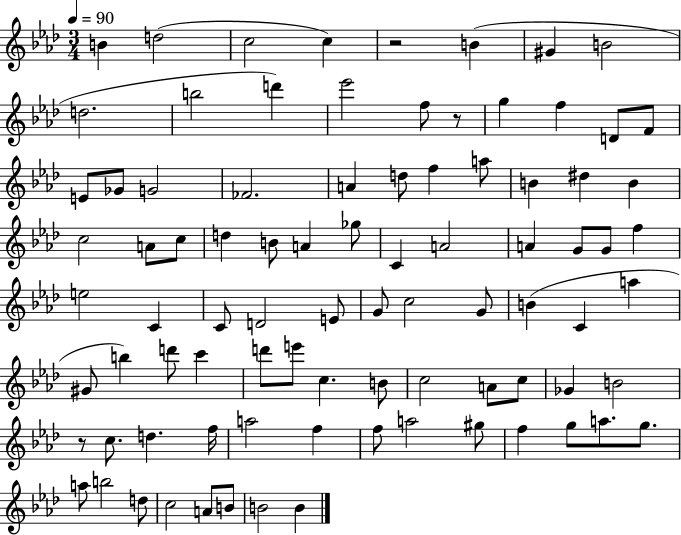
{
  \clef treble
  \numericTimeSignature
  \time 3/4
  \key aes \major
  \tempo 4 = 90
  b'4 d''2( | c''2 c''4) | r2 b'4( | gis'4 b'2 | \break d''2. | b''2 d'''4) | ees'''2 f''8 r8 | g''4 f''4 d'8 f'8 | \break e'8 ges'8 g'2 | fes'2. | a'4 d''8 f''4 a''8 | b'4 dis''4 b'4 | \break c''2 a'8 c''8 | d''4 b'8 a'4 ges''8 | c'4 a'2 | a'4 g'8 g'8 f''4 | \break e''2 c'4 | c'8 d'2 e'8 | g'8 c''2 g'8 | b'4( c'4 a''4 | \break gis'8 b''4) d'''8 c'''4 | d'''8 e'''8 c''4. b'8 | c''2 a'8 c''8 | ges'4 b'2 | \break r8 c''8. d''4. f''16 | a''2 f''4 | f''8 a''2 gis''8 | f''4 g''8 a''8. g''8. | \break a''8 b''2 d''8 | c''2 a'8 b'8 | b'2 b'4 | \bar "|."
}